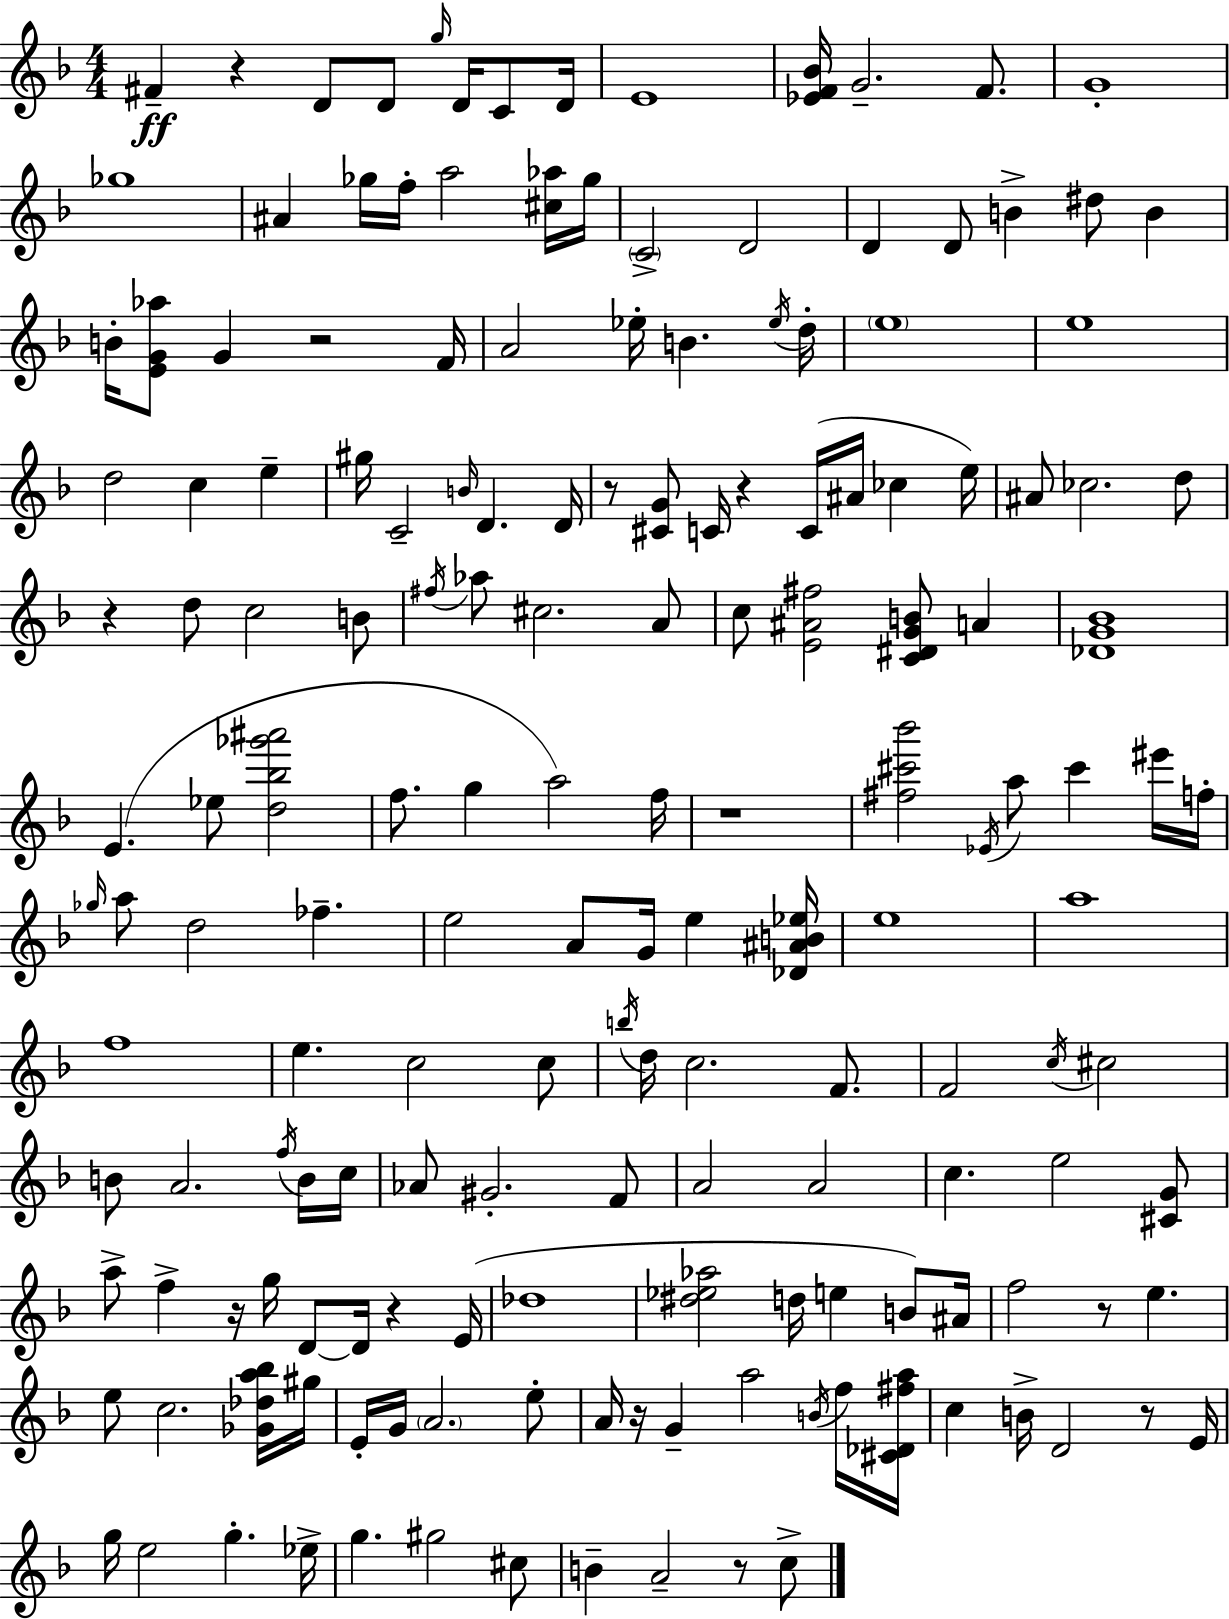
F#4/q R/q D4/e D4/e {G5/s} D4/s C4/e D4/s E4/w [Eb4,F4,Bb4]/s G4/h. F4/e. G4/w Gb5/w A#4/q Gb5/s F5/s A5/h [C#5,Ab5]/s Gb5/s C4/h D4/h D4/q D4/e B4/q D#5/e B4/q B4/s [E4,G4,Ab5]/e G4/q R/h F4/s A4/h Eb5/s B4/q. {Eb5/s} D5/s E5/w E5/w D5/h C5/q E5/q G#5/s C4/h {B4/s} D4/q. D4/s R/e [C#4,G4]/e C4/s R/q C4/s A#4/s Cb5/q E5/s A#4/e Cb5/h. D5/e R/q D5/e C5/h B4/e {F#5/s} Ab5/e C#5/h. A4/e C5/e [E4,A#4,F#5]/h [C4,D#4,G4,B4]/e A4/q [Db4,G4,Bb4]/w E4/q. Eb5/e [D5,Bb5,Gb6,A#6]/h F5/e. G5/q A5/h F5/s R/w [F#5,C#6,Bb6]/h {Eb4/s} A5/e C#6/q E#6/s F5/s {Gb5/s} A5/e D5/h Fb5/q. E5/h A4/e G4/s E5/q [Db4,A#4,B4,Eb5]/s E5/w A5/w F5/w E5/q. C5/h C5/e {B5/s} D5/s C5/h. F4/e. F4/h {C5/s} C#5/h B4/e A4/h. {F5/s} B4/s C5/s Ab4/e G#4/h. F4/e A4/h A4/h C5/q. E5/h [C#4,G4]/e A5/e F5/q R/s G5/s D4/e D4/s R/q E4/s Db5/w [D#5,Eb5,Ab5]/h D5/s E5/q B4/e A#4/s F5/h R/e E5/q. E5/e C5/h. [Gb4,Db5,A5,Bb5]/s G#5/s E4/s G4/s A4/h. E5/e A4/s R/s G4/q A5/h {B4/s} F5/s [C#4,Db4,F#5,A5]/s C5/q B4/s D4/h R/e E4/s G5/s E5/h G5/q. Eb5/s G5/q. G#5/h C#5/e B4/q A4/h R/e C5/e